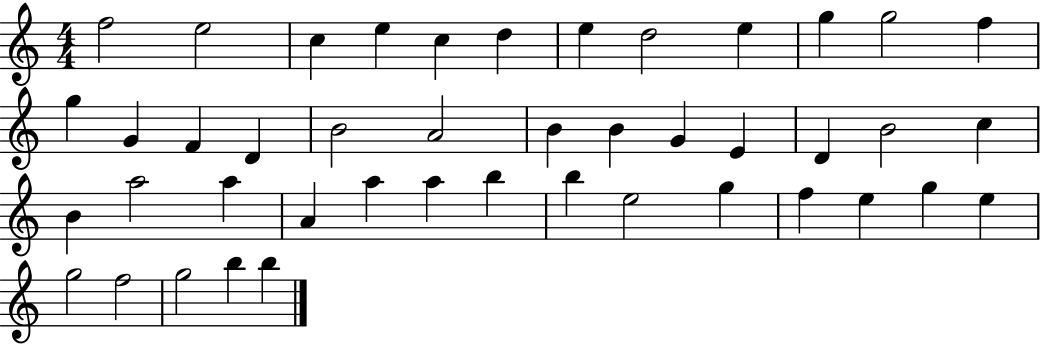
{
  \clef treble
  \numericTimeSignature
  \time 4/4
  \key c \major
  f''2 e''2 | c''4 e''4 c''4 d''4 | e''4 d''2 e''4 | g''4 g''2 f''4 | \break g''4 g'4 f'4 d'4 | b'2 a'2 | b'4 b'4 g'4 e'4 | d'4 b'2 c''4 | \break b'4 a''2 a''4 | a'4 a''4 a''4 b''4 | b''4 e''2 g''4 | f''4 e''4 g''4 e''4 | \break g''2 f''2 | g''2 b''4 b''4 | \bar "|."
}